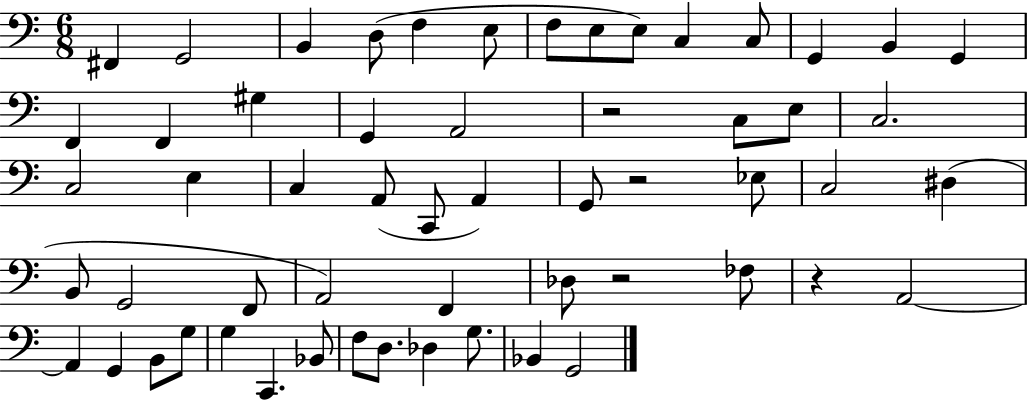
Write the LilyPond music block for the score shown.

{
  \clef bass
  \numericTimeSignature
  \time 6/8
  \key c \major
  fis,4 g,2 | b,4 d8( f4 e8 | f8 e8 e8) c4 c8 | g,4 b,4 g,4 | \break f,4 f,4 gis4 | g,4 a,2 | r2 c8 e8 | c2. | \break c2 e4 | c4 a,8( c,8 a,4) | g,8 r2 ees8 | c2 dis4( | \break b,8 g,2 f,8 | a,2) f,4 | des8 r2 fes8 | r4 a,2~ | \break a,4 g,4 b,8 g8 | g4 c,4. bes,8 | f8 d8. des4 g8. | bes,4 g,2 | \break \bar "|."
}